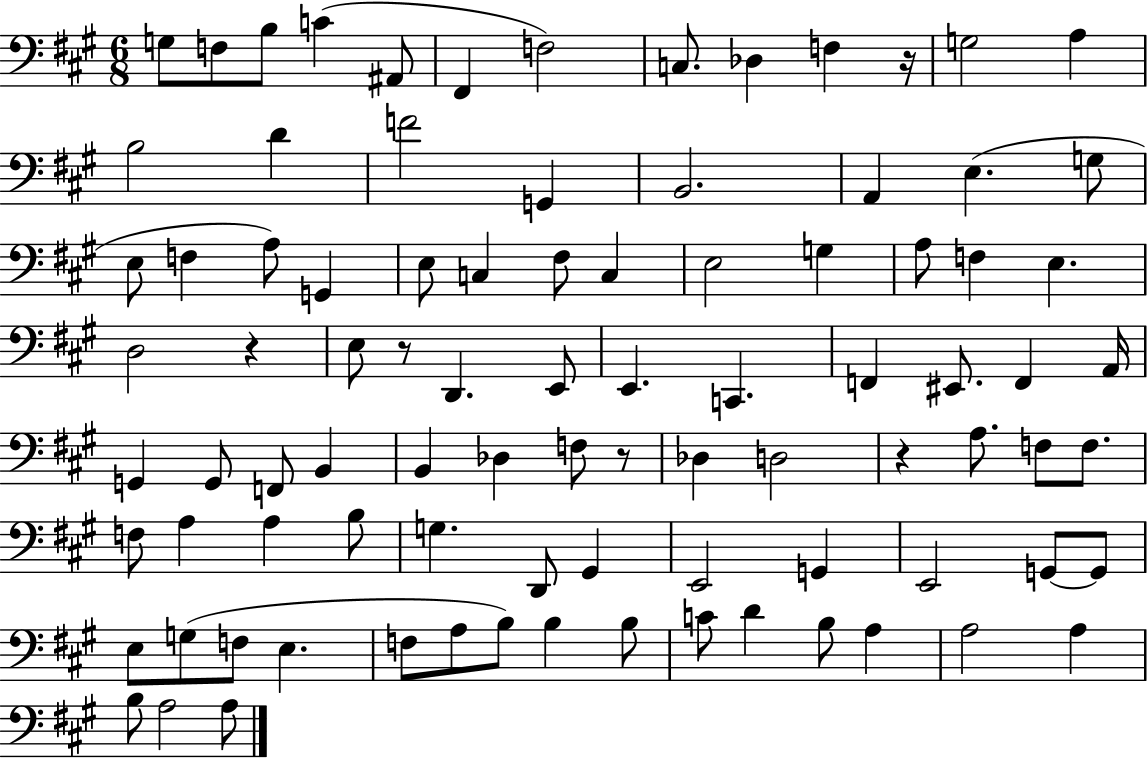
X:1
T:
M:6/8
L:1/8
K:A clef=bass
=G, =F, B, (=C2 ^A,, | F,,2 =F,4) | =C,3/2 _D,2 =F,2 z/2 | =G,4 A,2 |
B,4 D2 | =F4 =G,,2 | B,,6 | A,,2 (E,3 =G, |
E, =F,2 A,) =G,,2 | E, =C,2 F, =C,2 | E,4 =G,2 | A, =F,2 E,3 |
D,4 z2 | E, z D,,3 E,, | E,,3 =C,,3 | =F,,2 ^E,,3/2 =F,,2 A,,/2 |
=G,,2 =G,, =F,, B,,2 | B,,2 _D,2 =F, z | _D,2 =D,4 | z2 A,3/2 =F, =F,3/2 |
=F, A,2 A,2 B, | =G,3 D,, ^G,,2 | E,,4 =G,,2 | E,,4 =G,,- =G,, |
E, (=G, =F, E,3 | =F, A, B,) B,2 B, | =C D2 B, A,2 | A,4 A,2 |
B, A,4 A, |]